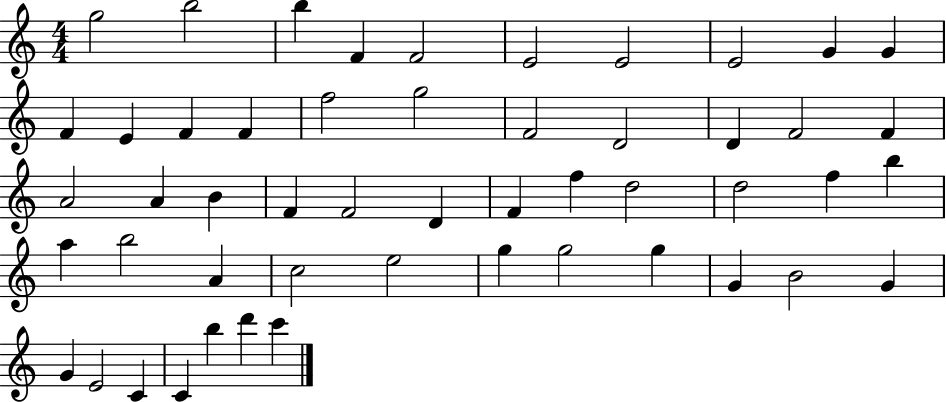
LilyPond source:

{
  \clef treble
  \numericTimeSignature
  \time 4/4
  \key c \major
  g''2 b''2 | b''4 f'4 f'2 | e'2 e'2 | e'2 g'4 g'4 | \break f'4 e'4 f'4 f'4 | f''2 g''2 | f'2 d'2 | d'4 f'2 f'4 | \break a'2 a'4 b'4 | f'4 f'2 d'4 | f'4 f''4 d''2 | d''2 f''4 b''4 | \break a''4 b''2 a'4 | c''2 e''2 | g''4 g''2 g''4 | g'4 b'2 g'4 | \break g'4 e'2 c'4 | c'4 b''4 d'''4 c'''4 | \bar "|."
}